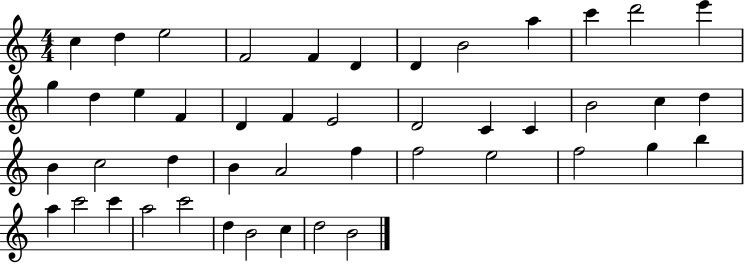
X:1
T:
M:4/4
L:1/8
K:C
c2 d2 e4 | F4 F2 D2 | D2 B4 a2 | c'2 d'4 e'2 |
g2 d2 e2 F2 | D2 F2 E4 | D4 C2 C2 | B4 c2 d2 |
B2 c4 d2 | B2 A4 f2 | f4 e4 | f4 g2 b2 |
a2 c'4 c'2 | a4 c'4 | d2 B4 c2 | d4 B4 |]